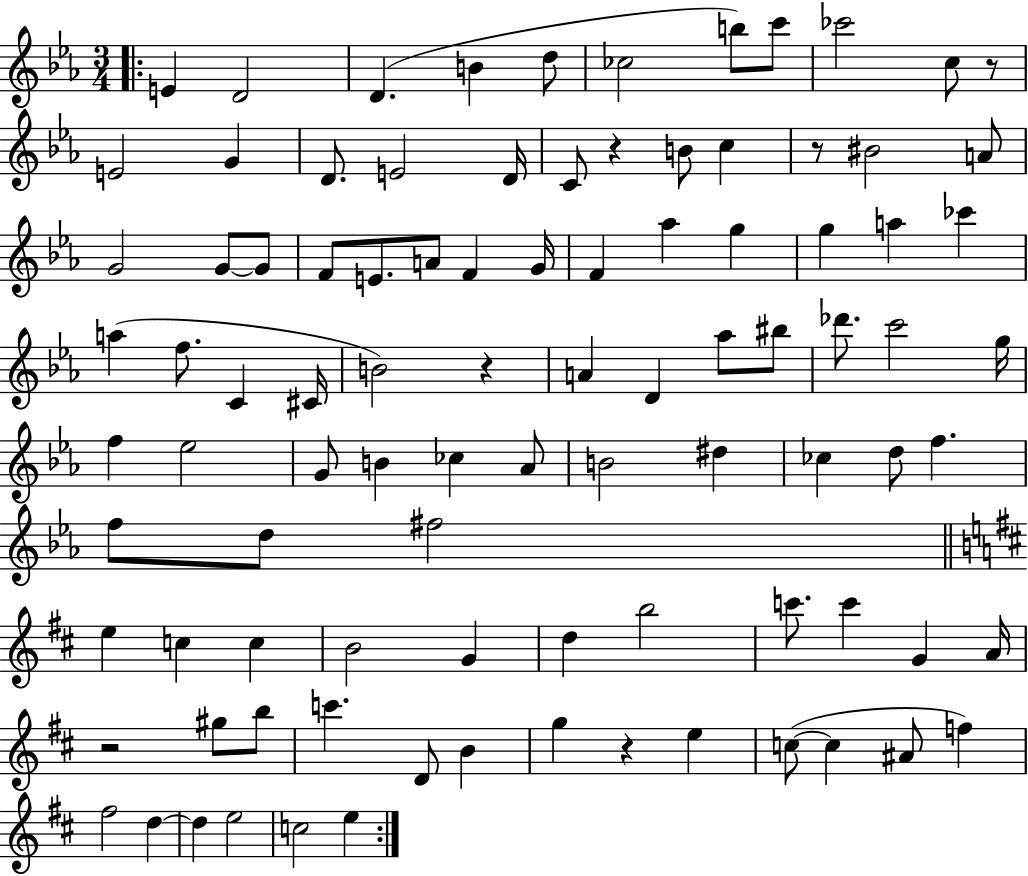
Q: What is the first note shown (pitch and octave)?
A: E4